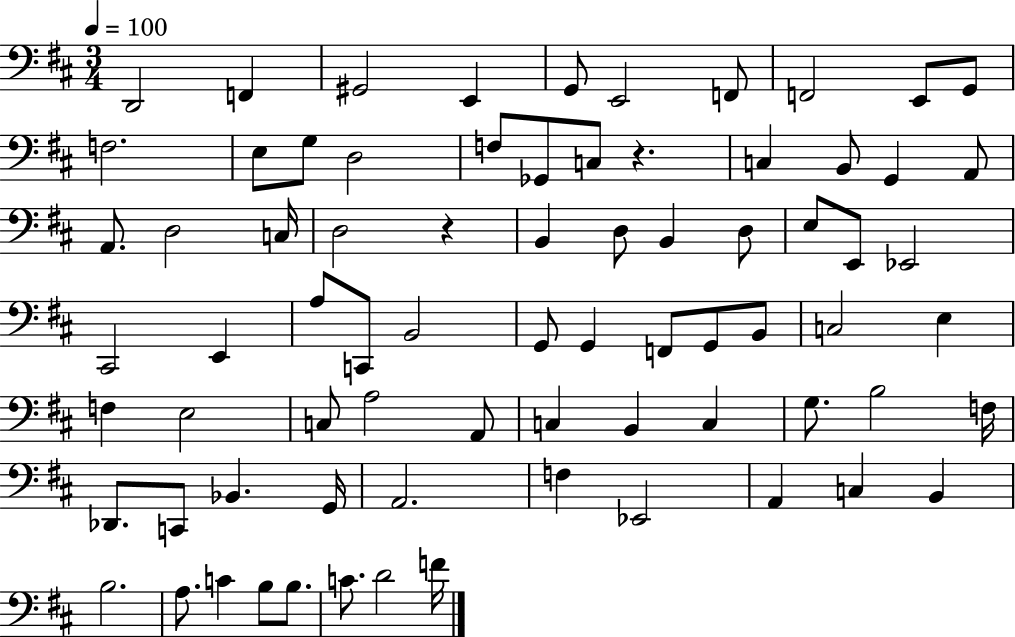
{
  \clef bass
  \numericTimeSignature
  \time 3/4
  \key d \major
  \tempo 4 = 100
  d,2 f,4 | gis,2 e,4 | g,8 e,2 f,8 | f,2 e,8 g,8 | \break f2. | e8 g8 d2 | f8 ges,8 c8 r4. | c4 b,8 g,4 a,8 | \break a,8. d2 c16 | d2 r4 | b,4 d8 b,4 d8 | e8 e,8 ees,2 | \break cis,2 e,4 | a8 c,8 b,2 | g,8 g,4 f,8 g,8 b,8 | c2 e4 | \break f4 e2 | c8 a2 a,8 | c4 b,4 c4 | g8. b2 f16 | \break des,8. c,8 bes,4. g,16 | a,2. | f4 ees,2 | a,4 c4 b,4 | \break b2. | a8. c'4 b8 b8. | c'8. d'2 f'16 | \bar "|."
}